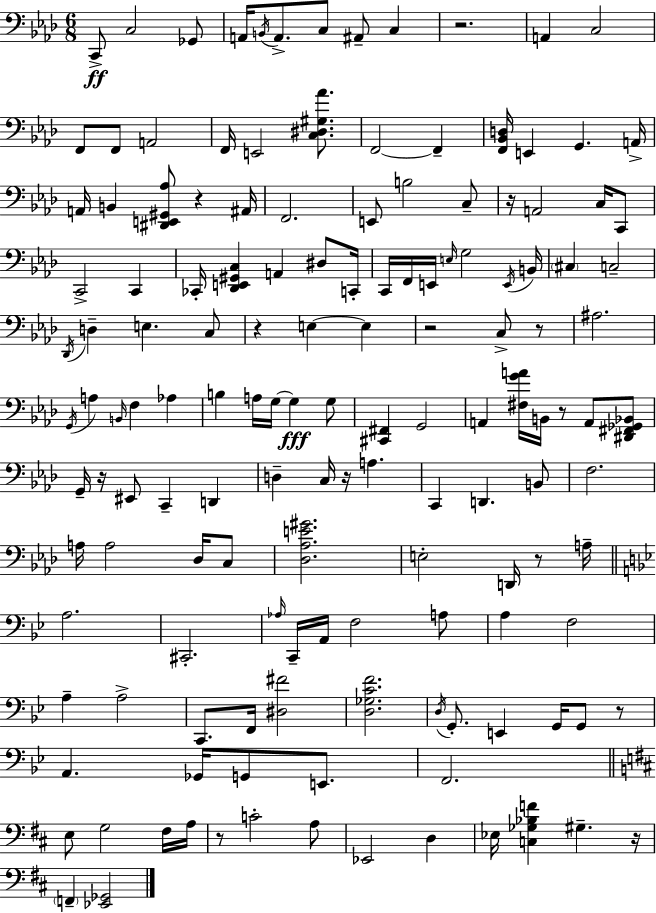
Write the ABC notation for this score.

X:1
T:
M:6/8
L:1/8
K:Ab clef=bass
!ff!!accent!C,, C,4 _G,, | =A,,/2 {/=B,,/2} !accent!=A,,3/2 C, !tenuto!^A,, C,2 | z6 | =A,,2 C,4 |
F,, F,, =A,,4 | F,,/2 =E,,4 [C,^D,^G,A]3/2 | F,,4- !tenuto!F,,2 | [F,,B,,=D,]/2 =E,,2 G,,3 !accent!=A,,/2 |
=A,,/2 =B,,2 [^D,,=E,,^G,,_A,] z2 ^A,,/2 | F,,6 | =E,, =B,4 !tenuto!C, | z/2 =A,,4 C,/2 C,, |
!accent!C,,4 C,,2 | ._C,,/2 [D,,=E,,^G,,=C,]2 =A,,2 ^D, .=C,,/2 | C,,/2 F,,/2 =E,,/2 {=E,/2} G,4 {/=E,,/2} =B,,/2 | ^C,2 !tenuto!=C,4 |
{/D,,/2} !tenuto!=D,2 =E,3 C, | z2 =E,2- =E,2 | z4 !accent!C, z | ^A,6 |
{/G,,/2} =A,2 {=B,,/2} F,2 _A,2 | =B,2 =A,/2 G,/2- !fff!G,2 G, | [^C,,^F,,]2 G,,4 | =A,,2 [^F,G=A]/2 =B,,/2 z =A,, [^D,,^F,,_G,,_B,,] |
!tenuto!G,,/2 z/2 ^E,, !tenuto!C,,2 =D,,2 | !tenuto!=D,2 C,/2 z/2 =A,3 | C,,2 =D,,3 =B,, | F,6 |
=A,/2 =A,4 D,/2 C, | [D,A,=E^G]6 | .=E,4 =D,,/2 z !tenuto!=A,/2 ||
K:Gm clef=bass
A,6 | .^C,,6 | {_A,/2} !tenuto!C,,/2 =A,,/2 F,4 =A, | A,2 F,4 |
!tenuto!A,2 !accent!A,4 | C,,3/2 F,,/2 [^D,^F]4 | [D,_G,CF]6 | {/D,/2} .G,,3/2 =E,,2 G,,/2 G,, z |
A,,3 _G,,/2 =G,, =E,,3/2 | F,,6 ||
K:D clef=bass
E, G,4 F,/2 A,/2 | z .=C4 A, | _E,,4 D,2 | _E,/2 [=C,_G,_B,=F]2 !tenuto!^G,3 z/2 |
!tenuto!=F,,2 [_E,,_G,,]4 |]